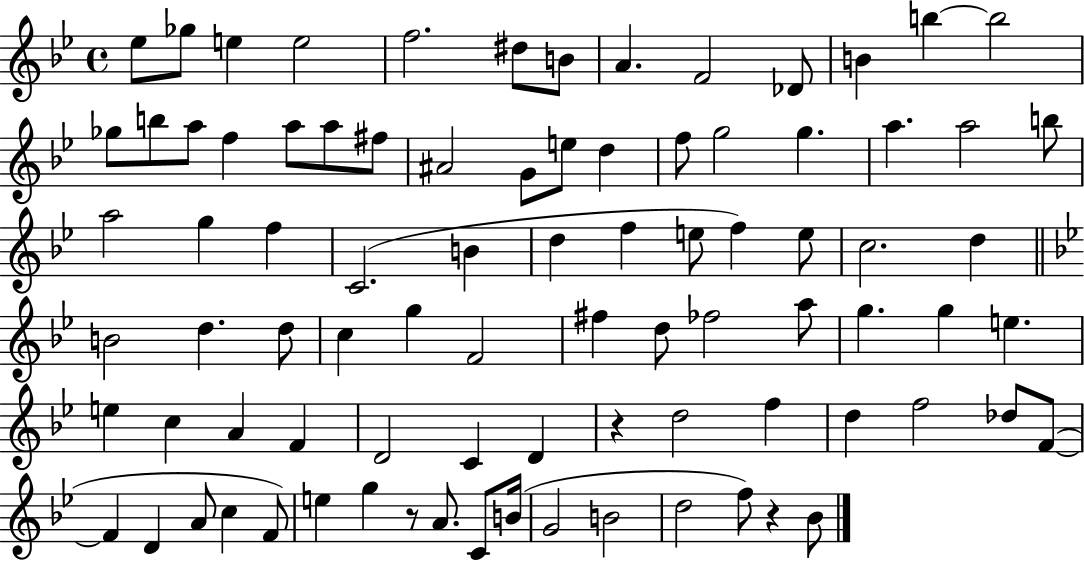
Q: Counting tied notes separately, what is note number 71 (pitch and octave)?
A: A4